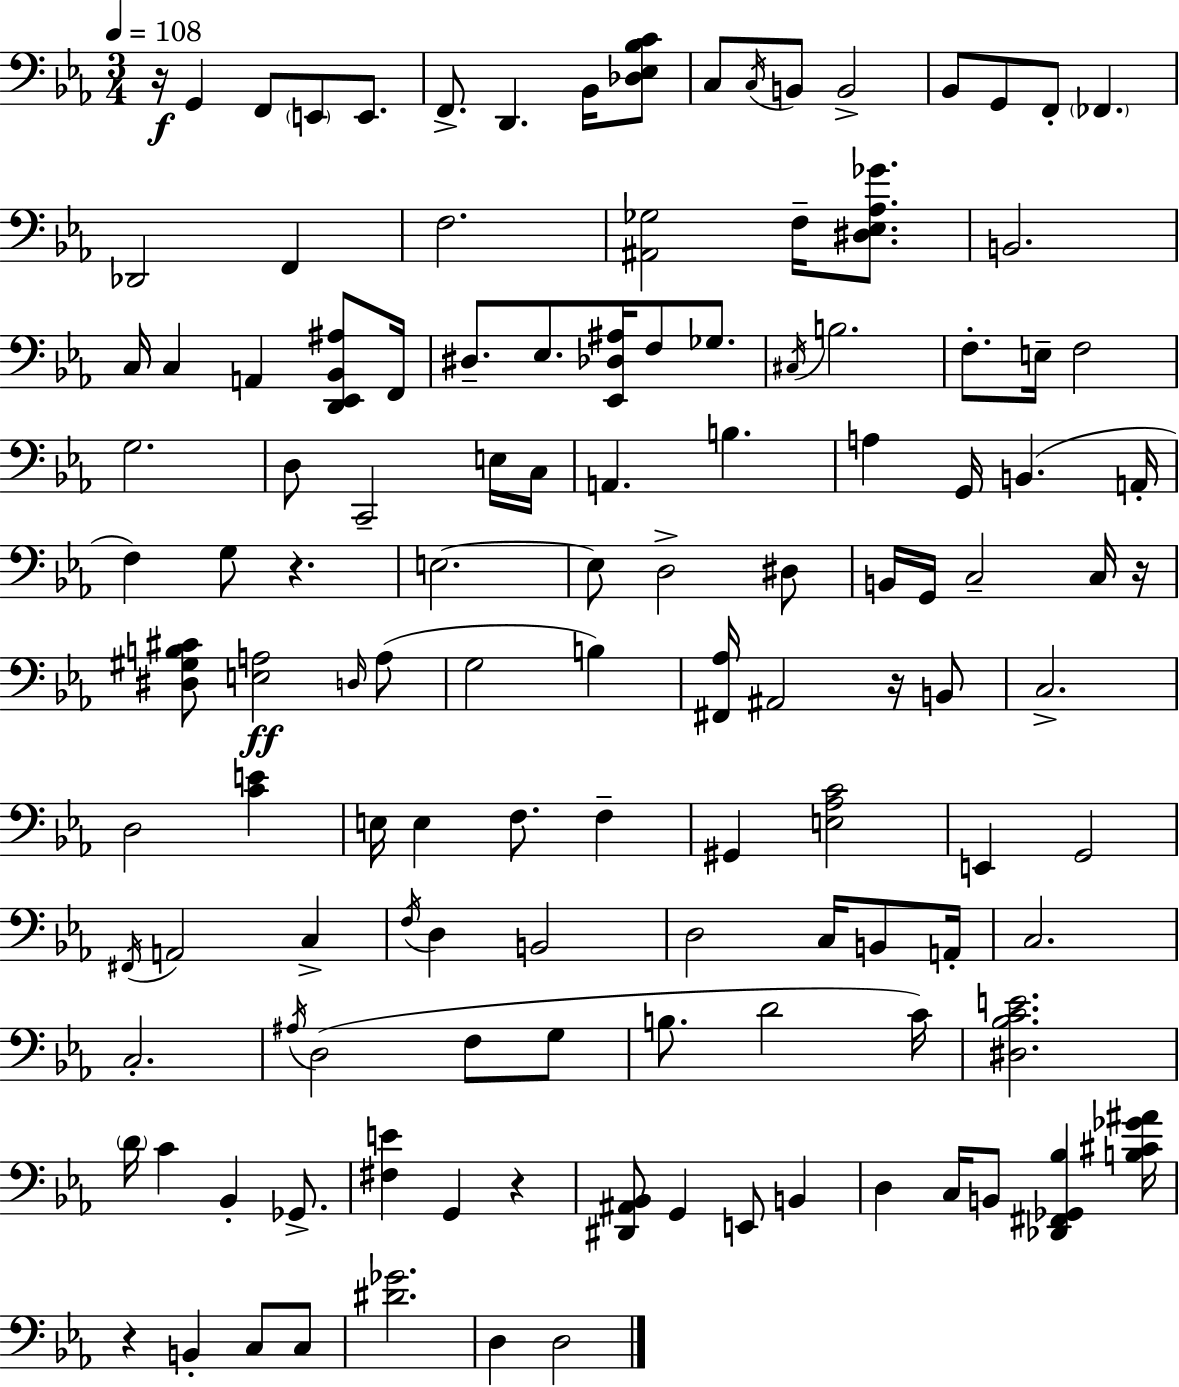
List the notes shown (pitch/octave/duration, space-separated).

R/s G2/q F2/e E2/e E2/e. F2/e. D2/q. Bb2/s [Db3,Eb3,Bb3,C4]/e C3/e {C3/s} B2/e B2/h Bb2/e G2/e F2/e Fb2/q. Db2/h F2/q F3/h. [A#2,Gb3]/h F3/s [D#3,Eb3,Ab3,Gb4]/e. B2/h. C3/s C3/q A2/q [D2,Eb2,Bb2,A#3]/e F2/s D#3/e. Eb3/e. [Eb2,Db3,A#3]/s F3/e Gb3/e. {C#3/s} B3/h. F3/e. E3/s F3/h G3/h. D3/e C2/h E3/s C3/s A2/q. B3/q. A3/q G2/s B2/q. A2/s F3/q G3/e R/q. E3/h. E3/e D3/h D#3/e B2/s G2/s C3/h C3/s R/s [D#3,G#3,B3,C#4]/e [E3,A3]/h {D3/s} A3/e G3/h B3/q [F#2,Ab3]/s A#2/h R/s B2/e C3/h. D3/h [C4,E4]/q E3/s E3/q F3/e. F3/q G#2/q [E3,Ab3,C4]/h E2/q G2/h {F#2/s} A2/h C3/q {F3/s} D3/q B2/h D3/h C3/s B2/e A2/s C3/h. C3/h. {A#3/s} D3/h F3/e G3/e B3/e. D4/h C4/s [D#3,Bb3,C4,E4]/h. D4/s C4/q Bb2/q Gb2/e. [F#3,E4]/q G2/q R/q [D#2,A#2,Bb2]/e G2/q E2/e B2/q D3/q C3/s B2/e [Db2,F#2,Gb2,Bb3]/q [B3,C#4,Gb4,A#4]/s R/q B2/q C3/e C3/e [D#4,Gb4]/h. D3/q D3/h